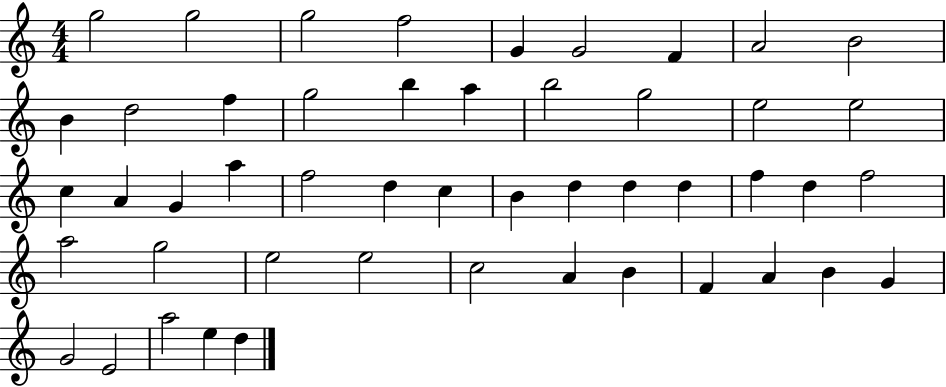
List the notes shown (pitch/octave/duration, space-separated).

G5/h G5/h G5/h F5/h G4/q G4/h F4/q A4/h B4/h B4/q D5/h F5/q G5/h B5/q A5/q B5/h G5/h E5/h E5/h C5/q A4/q G4/q A5/q F5/h D5/q C5/q B4/q D5/q D5/q D5/q F5/q D5/q F5/h A5/h G5/h E5/h E5/h C5/h A4/q B4/q F4/q A4/q B4/q G4/q G4/h E4/h A5/h E5/q D5/q